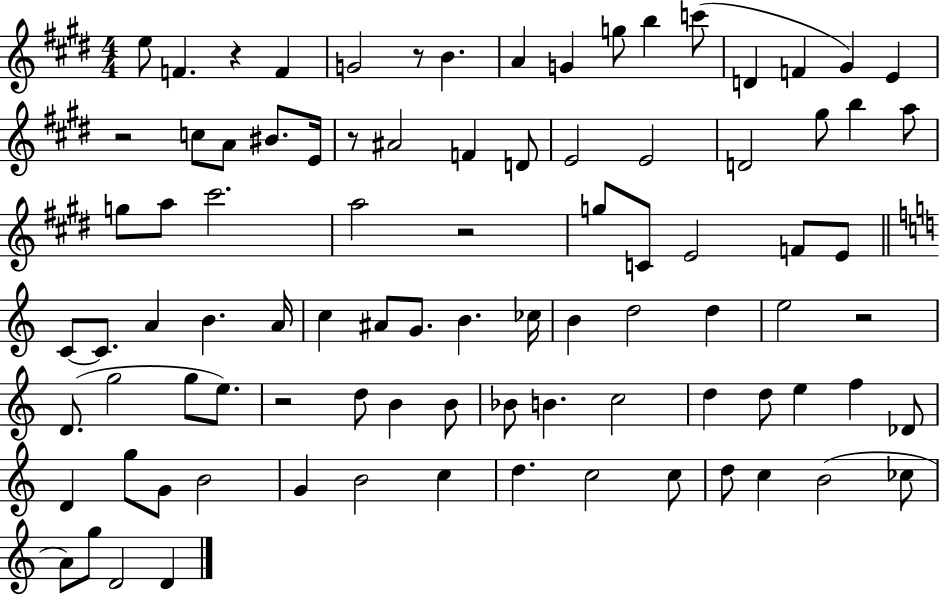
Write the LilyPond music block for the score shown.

{
  \clef treble
  \numericTimeSignature
  \time 4/4
  \key e \major
  e''8 f'4. r4 f'4 | g'2 r8 b'4. | a'4 g'4 g''8 b''4 c'''8( | d'4 f'4 gis'4) e'4 | \break r2 c''8 a'8 bis'8. e'16 | r8 ais'2 f'4 d'8 | e'2 e'2 | d'2 gis''8 b''4 a''8 | \break g''8 a''8 cis'''2. | a''2 r2 | g''8 c'8 e'2 f'8 e'8 | \bar "||" \break \key c \major c'8~ c'8. a'4 b'4. a'16 | c''4 ais'8 g'8. b'4. ces''16 | b'4 d''2 d''4 | e''2 r2 | \break d'8.( g''2 g''8 e''8.) | r2 d''8 b'4 b'8 | bes'8 b'4. c''2 | d''4 d''8 e''4 f''4 des'8 | \break d'4 g''8 g'8 b'2 | g'4 b'2 c''4 | d''4. c''2 c''8 | d''8 c''4 b'2( ces''8 | \break a'8) g''8 d'2 d'4 | \bar "|."
}